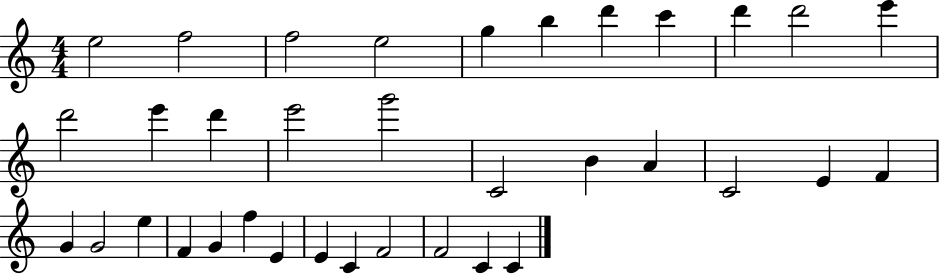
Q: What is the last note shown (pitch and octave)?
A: C4